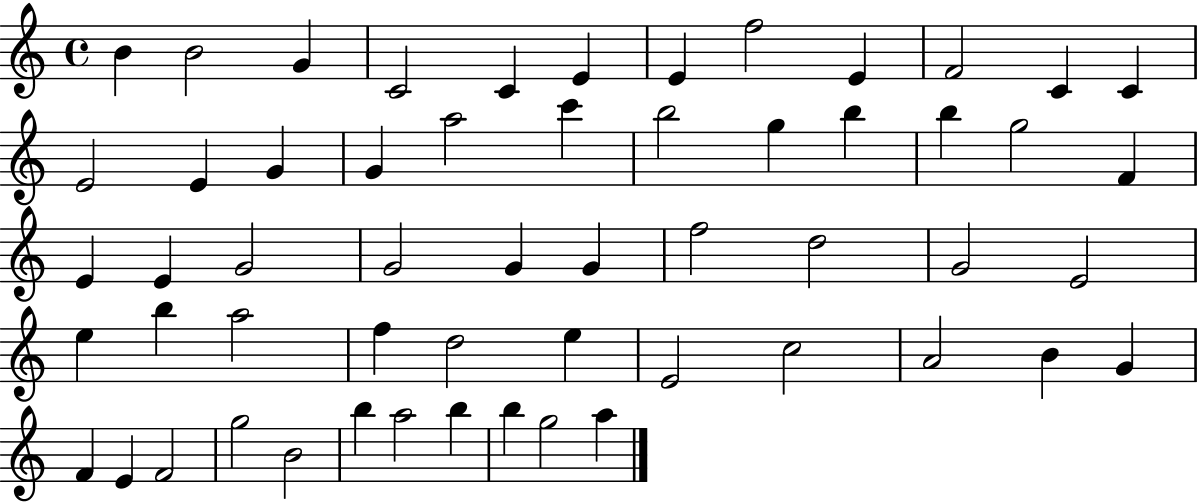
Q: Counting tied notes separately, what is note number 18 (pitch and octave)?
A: C6